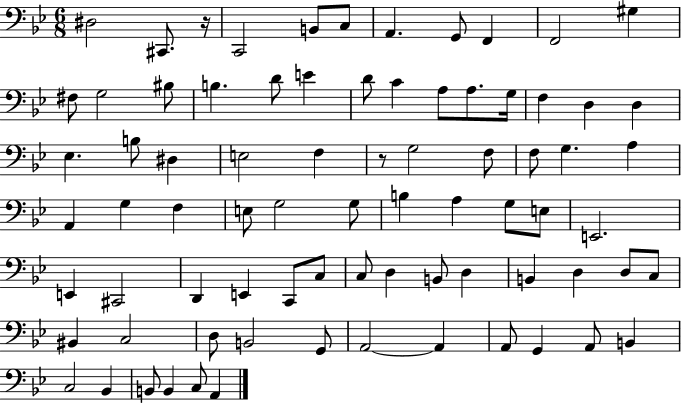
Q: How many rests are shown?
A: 2